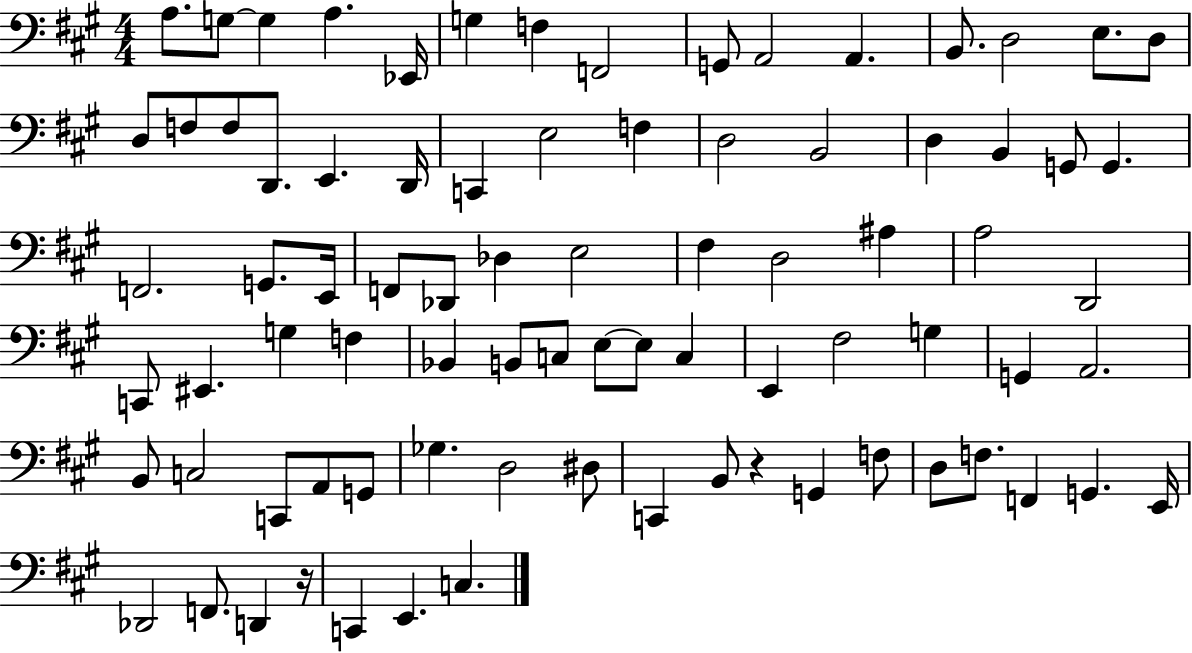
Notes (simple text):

A3/e. G3/e G3/q A3/q. Eb2/s G3/q F3/q F2/h G2/e A2/h A2/q. B2/e. D3/h E3/e. D3/e D3/e F3/e F3/e D2/e. E2/q. D2/s C2/q E3/h F3/q D3/h B2/h D3/q B2/q G2/e G2/q. F2/h. G2/e. E2/s F2/e Db2/e Db3/q E3/h F#3/q D3/h A#3/q A3/h D2/h C2/e E#2/q. G3/q F3/q Bb2/q B2/e C3/e E3/e E3/e C3/q E2/q F#3/h G3/q G2/q A2/h. B2/e C3/h C2/e A2/e G2/e Gb3/q. D3/h D#3/e C2/q B2/e R/q G2/q F3/e D3/e F3/e. F2/q G2/q. E2/s Db2/h F2/e. D2/q R/s C2/q E2/q. C3/q.